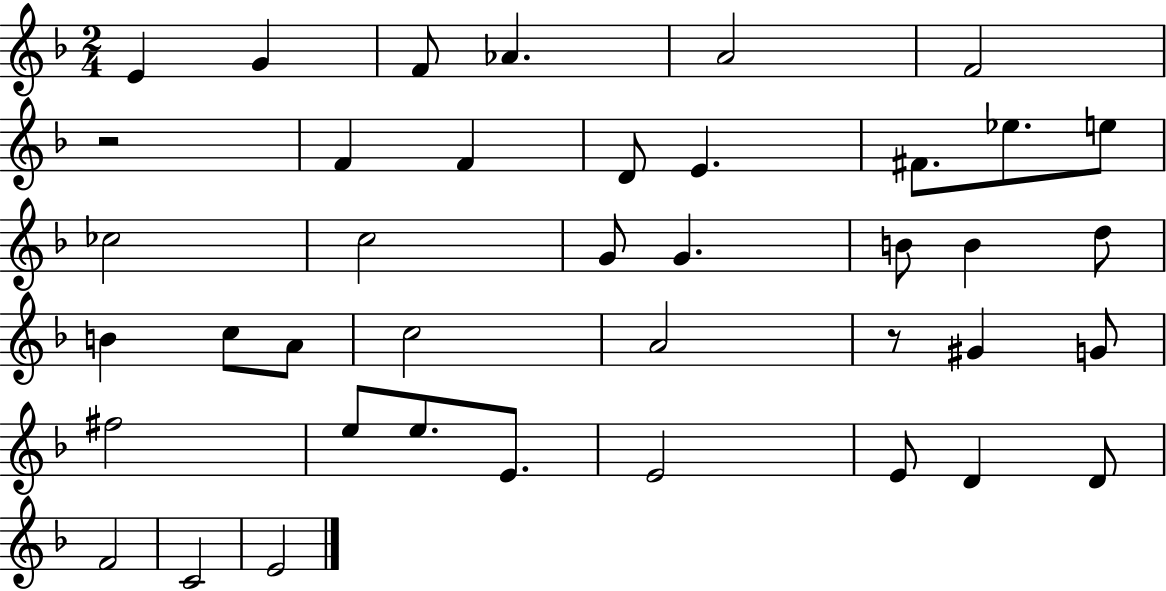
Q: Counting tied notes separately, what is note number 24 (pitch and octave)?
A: C5